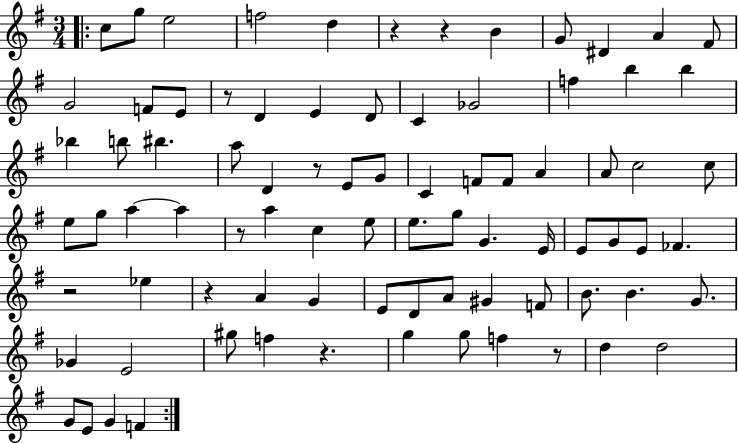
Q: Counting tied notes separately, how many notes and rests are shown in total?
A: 83